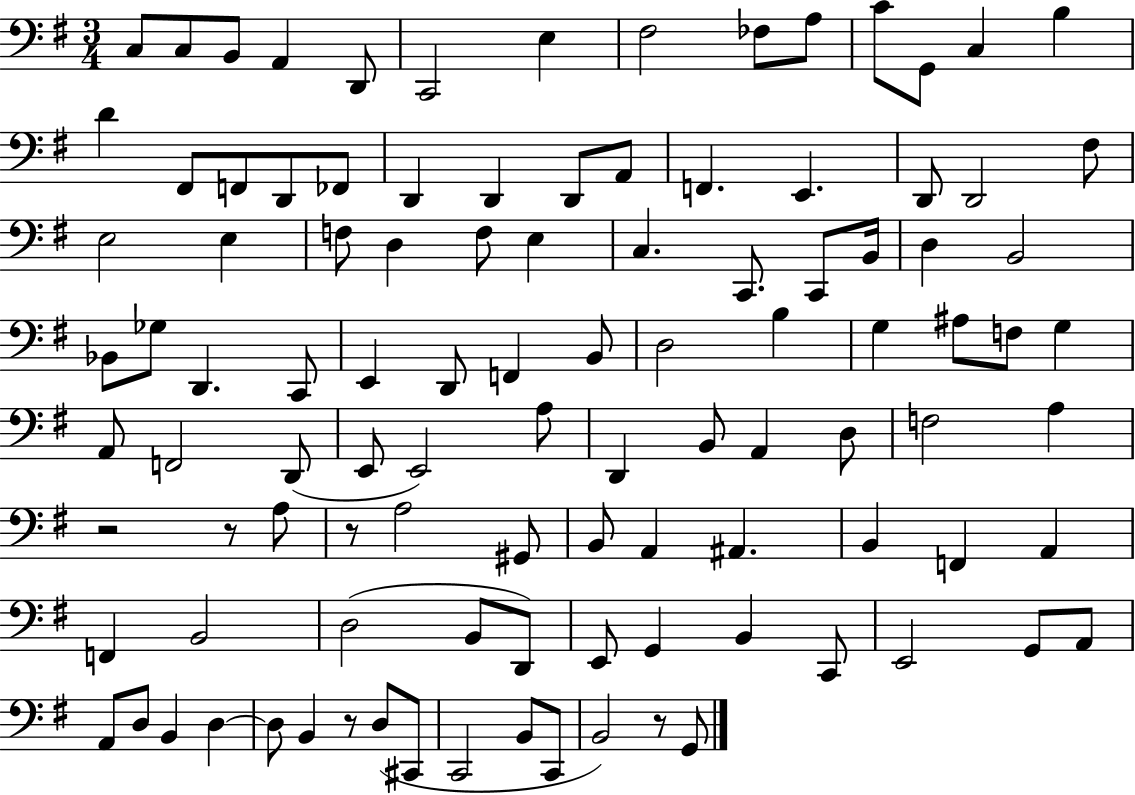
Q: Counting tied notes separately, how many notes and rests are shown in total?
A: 105